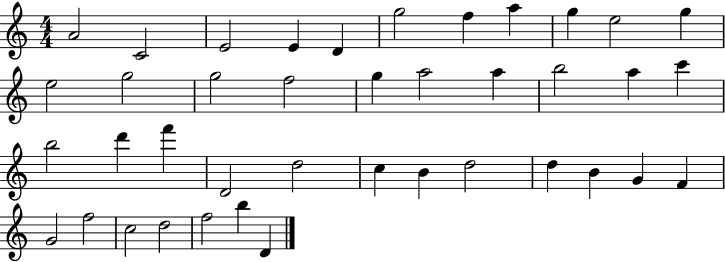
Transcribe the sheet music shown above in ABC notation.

X:1
T:
M:4/4
L:1/8
K:C
A4 C4 | E4 E2 D2 | g4 f2 a2 | g2 e4 g2 |
e4 g4 | g4 f4 | g2 a4 a2 | b4 a2 c'2 |
b4 d'2 f'2 | D4 d4 | c2 B2 d4 | d2 B2 G2 F2 |
G4 f4 | c4 d4 | f4 b2 D2 |]